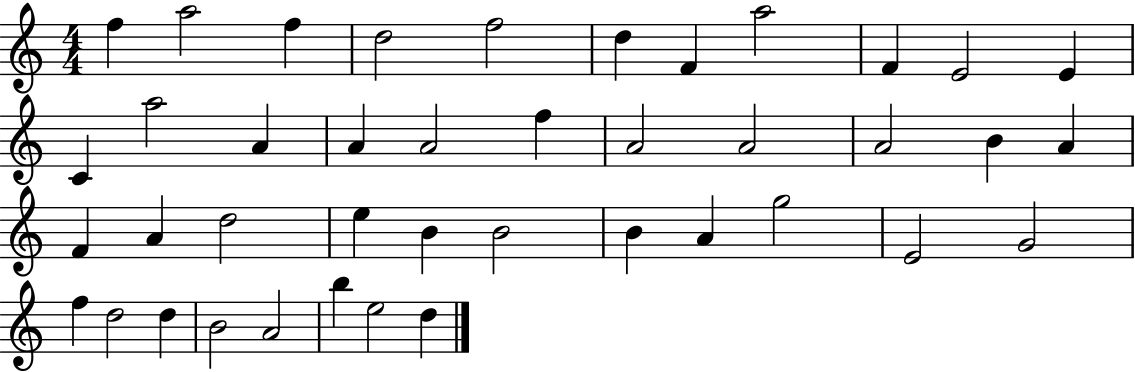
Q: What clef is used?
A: treble